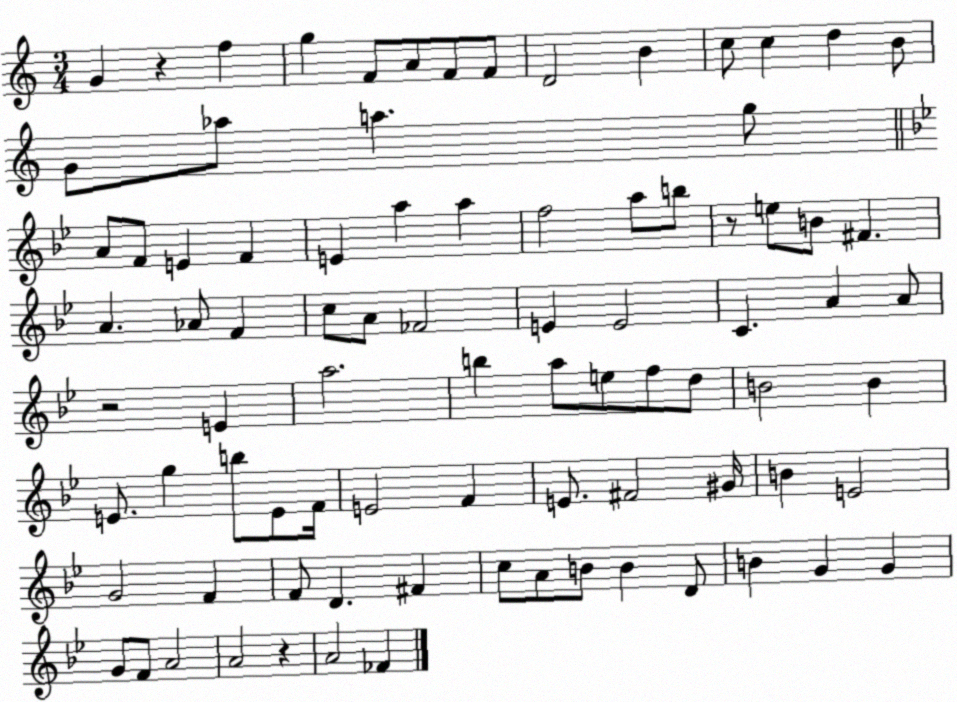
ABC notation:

X:1
T:
M:3/4
L:1/8
K:C
G2 z2 f2 | g2 F A F F | D4 B2 | c c2 d2 B |
G _a =a3 g ||
K:Gm
A F =E2 F2 | =E2 a2 a2 | f4 a =b | z =e =B ^F3 |
A3 _A F2 | c A _F4 | =E2 =E4 | C3 A2 A |
z4 =E2 | a6 | =b2 a =e f d | =B4 =B2 |
=E3/2 g2 =b =E F/2 | =E4 F2 | =E3/2 ^F4 ^G/2 | =B2 =E4 |
G4 F2 | F D3 ^F2 | c A =B =B2 D | =B2 G2 G2 |
G F A4 | A4 z2 | A4 _F2 |]